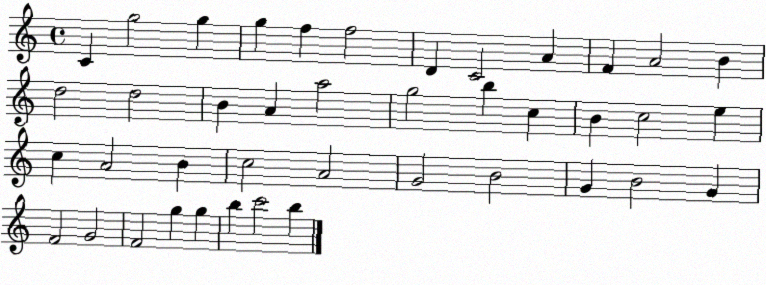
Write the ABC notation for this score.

X:1
T:
M:C
L:1/8
K:C
C2 g4 g2 | g2 f2 f4 | D2 C4 A2 | F2 A4 B2 |
d4 d4 | B2 A2 a4 | g4 b2 c2 | B2 c4 e2 |
c2 A4 B2 | c4 A4 | G4 B4 | G2 B4 G2 |
F4 G4 | F4 g2 g2 | b2 c'4 b2 |]